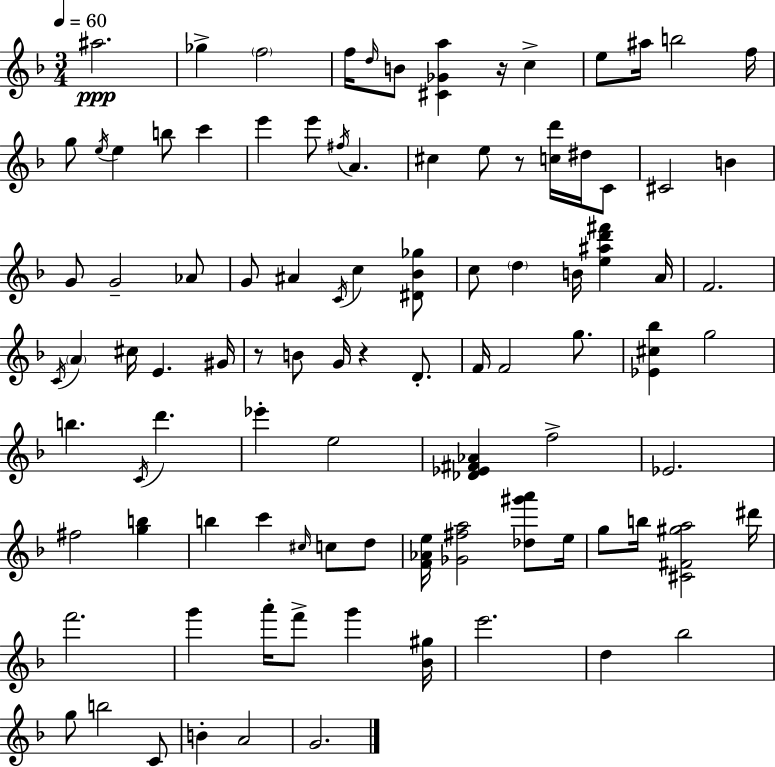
A#5/h. Gb5/q F5/h F5/s {D5/s} B4/e [C#4,Gb4,A5]/q R/s C5/q E5/e A#5/s B5/h F5/s G5/e {E5/s} E5/q B5/e C6/q E6/q E6/e {F#5/s} A4/q. C#5/q E5/e R/e [C5,D6]/s D#5/s C4/e C#4/h B4/q G4/e G4/h Ab4/e G4/e A#4/q {C4/s} C5/q [D#4,Bb4,Gb5]/e C5/e D5/q B4/s [E5,A#5,D6,F#6]/q A4/s F4/h. {C4/s} A4/q C#5/s E4/q. G#4/s R/e B4/e G4/s R/q D4/e. F4/s F4/h G5/e. [Eb4,C#5,Bb5]/q G5/h B5/q. {C4/s} D6/q. Eb6/q E5/h [Db4,Eb4,F#4,Ab4]/q F5/h Eb4/h. F#5/h [G5,B5]/q B5/q C6/q {C#5/s} C5/e D5/e [F4,Ab4,E5]/s [Gb4,F#5,A5]/h [Db5,G#6,A6]/e E5/s G5/e B5/s [C#4,F#4,G#5,A5]/h D#6/s F6/h. G6/q A6/s F6/e G6/q [Bb4,G#5]/s E6/h. D5/q Bb5/h G5/e B5/h C4/e B4/q A4/h G4/h.